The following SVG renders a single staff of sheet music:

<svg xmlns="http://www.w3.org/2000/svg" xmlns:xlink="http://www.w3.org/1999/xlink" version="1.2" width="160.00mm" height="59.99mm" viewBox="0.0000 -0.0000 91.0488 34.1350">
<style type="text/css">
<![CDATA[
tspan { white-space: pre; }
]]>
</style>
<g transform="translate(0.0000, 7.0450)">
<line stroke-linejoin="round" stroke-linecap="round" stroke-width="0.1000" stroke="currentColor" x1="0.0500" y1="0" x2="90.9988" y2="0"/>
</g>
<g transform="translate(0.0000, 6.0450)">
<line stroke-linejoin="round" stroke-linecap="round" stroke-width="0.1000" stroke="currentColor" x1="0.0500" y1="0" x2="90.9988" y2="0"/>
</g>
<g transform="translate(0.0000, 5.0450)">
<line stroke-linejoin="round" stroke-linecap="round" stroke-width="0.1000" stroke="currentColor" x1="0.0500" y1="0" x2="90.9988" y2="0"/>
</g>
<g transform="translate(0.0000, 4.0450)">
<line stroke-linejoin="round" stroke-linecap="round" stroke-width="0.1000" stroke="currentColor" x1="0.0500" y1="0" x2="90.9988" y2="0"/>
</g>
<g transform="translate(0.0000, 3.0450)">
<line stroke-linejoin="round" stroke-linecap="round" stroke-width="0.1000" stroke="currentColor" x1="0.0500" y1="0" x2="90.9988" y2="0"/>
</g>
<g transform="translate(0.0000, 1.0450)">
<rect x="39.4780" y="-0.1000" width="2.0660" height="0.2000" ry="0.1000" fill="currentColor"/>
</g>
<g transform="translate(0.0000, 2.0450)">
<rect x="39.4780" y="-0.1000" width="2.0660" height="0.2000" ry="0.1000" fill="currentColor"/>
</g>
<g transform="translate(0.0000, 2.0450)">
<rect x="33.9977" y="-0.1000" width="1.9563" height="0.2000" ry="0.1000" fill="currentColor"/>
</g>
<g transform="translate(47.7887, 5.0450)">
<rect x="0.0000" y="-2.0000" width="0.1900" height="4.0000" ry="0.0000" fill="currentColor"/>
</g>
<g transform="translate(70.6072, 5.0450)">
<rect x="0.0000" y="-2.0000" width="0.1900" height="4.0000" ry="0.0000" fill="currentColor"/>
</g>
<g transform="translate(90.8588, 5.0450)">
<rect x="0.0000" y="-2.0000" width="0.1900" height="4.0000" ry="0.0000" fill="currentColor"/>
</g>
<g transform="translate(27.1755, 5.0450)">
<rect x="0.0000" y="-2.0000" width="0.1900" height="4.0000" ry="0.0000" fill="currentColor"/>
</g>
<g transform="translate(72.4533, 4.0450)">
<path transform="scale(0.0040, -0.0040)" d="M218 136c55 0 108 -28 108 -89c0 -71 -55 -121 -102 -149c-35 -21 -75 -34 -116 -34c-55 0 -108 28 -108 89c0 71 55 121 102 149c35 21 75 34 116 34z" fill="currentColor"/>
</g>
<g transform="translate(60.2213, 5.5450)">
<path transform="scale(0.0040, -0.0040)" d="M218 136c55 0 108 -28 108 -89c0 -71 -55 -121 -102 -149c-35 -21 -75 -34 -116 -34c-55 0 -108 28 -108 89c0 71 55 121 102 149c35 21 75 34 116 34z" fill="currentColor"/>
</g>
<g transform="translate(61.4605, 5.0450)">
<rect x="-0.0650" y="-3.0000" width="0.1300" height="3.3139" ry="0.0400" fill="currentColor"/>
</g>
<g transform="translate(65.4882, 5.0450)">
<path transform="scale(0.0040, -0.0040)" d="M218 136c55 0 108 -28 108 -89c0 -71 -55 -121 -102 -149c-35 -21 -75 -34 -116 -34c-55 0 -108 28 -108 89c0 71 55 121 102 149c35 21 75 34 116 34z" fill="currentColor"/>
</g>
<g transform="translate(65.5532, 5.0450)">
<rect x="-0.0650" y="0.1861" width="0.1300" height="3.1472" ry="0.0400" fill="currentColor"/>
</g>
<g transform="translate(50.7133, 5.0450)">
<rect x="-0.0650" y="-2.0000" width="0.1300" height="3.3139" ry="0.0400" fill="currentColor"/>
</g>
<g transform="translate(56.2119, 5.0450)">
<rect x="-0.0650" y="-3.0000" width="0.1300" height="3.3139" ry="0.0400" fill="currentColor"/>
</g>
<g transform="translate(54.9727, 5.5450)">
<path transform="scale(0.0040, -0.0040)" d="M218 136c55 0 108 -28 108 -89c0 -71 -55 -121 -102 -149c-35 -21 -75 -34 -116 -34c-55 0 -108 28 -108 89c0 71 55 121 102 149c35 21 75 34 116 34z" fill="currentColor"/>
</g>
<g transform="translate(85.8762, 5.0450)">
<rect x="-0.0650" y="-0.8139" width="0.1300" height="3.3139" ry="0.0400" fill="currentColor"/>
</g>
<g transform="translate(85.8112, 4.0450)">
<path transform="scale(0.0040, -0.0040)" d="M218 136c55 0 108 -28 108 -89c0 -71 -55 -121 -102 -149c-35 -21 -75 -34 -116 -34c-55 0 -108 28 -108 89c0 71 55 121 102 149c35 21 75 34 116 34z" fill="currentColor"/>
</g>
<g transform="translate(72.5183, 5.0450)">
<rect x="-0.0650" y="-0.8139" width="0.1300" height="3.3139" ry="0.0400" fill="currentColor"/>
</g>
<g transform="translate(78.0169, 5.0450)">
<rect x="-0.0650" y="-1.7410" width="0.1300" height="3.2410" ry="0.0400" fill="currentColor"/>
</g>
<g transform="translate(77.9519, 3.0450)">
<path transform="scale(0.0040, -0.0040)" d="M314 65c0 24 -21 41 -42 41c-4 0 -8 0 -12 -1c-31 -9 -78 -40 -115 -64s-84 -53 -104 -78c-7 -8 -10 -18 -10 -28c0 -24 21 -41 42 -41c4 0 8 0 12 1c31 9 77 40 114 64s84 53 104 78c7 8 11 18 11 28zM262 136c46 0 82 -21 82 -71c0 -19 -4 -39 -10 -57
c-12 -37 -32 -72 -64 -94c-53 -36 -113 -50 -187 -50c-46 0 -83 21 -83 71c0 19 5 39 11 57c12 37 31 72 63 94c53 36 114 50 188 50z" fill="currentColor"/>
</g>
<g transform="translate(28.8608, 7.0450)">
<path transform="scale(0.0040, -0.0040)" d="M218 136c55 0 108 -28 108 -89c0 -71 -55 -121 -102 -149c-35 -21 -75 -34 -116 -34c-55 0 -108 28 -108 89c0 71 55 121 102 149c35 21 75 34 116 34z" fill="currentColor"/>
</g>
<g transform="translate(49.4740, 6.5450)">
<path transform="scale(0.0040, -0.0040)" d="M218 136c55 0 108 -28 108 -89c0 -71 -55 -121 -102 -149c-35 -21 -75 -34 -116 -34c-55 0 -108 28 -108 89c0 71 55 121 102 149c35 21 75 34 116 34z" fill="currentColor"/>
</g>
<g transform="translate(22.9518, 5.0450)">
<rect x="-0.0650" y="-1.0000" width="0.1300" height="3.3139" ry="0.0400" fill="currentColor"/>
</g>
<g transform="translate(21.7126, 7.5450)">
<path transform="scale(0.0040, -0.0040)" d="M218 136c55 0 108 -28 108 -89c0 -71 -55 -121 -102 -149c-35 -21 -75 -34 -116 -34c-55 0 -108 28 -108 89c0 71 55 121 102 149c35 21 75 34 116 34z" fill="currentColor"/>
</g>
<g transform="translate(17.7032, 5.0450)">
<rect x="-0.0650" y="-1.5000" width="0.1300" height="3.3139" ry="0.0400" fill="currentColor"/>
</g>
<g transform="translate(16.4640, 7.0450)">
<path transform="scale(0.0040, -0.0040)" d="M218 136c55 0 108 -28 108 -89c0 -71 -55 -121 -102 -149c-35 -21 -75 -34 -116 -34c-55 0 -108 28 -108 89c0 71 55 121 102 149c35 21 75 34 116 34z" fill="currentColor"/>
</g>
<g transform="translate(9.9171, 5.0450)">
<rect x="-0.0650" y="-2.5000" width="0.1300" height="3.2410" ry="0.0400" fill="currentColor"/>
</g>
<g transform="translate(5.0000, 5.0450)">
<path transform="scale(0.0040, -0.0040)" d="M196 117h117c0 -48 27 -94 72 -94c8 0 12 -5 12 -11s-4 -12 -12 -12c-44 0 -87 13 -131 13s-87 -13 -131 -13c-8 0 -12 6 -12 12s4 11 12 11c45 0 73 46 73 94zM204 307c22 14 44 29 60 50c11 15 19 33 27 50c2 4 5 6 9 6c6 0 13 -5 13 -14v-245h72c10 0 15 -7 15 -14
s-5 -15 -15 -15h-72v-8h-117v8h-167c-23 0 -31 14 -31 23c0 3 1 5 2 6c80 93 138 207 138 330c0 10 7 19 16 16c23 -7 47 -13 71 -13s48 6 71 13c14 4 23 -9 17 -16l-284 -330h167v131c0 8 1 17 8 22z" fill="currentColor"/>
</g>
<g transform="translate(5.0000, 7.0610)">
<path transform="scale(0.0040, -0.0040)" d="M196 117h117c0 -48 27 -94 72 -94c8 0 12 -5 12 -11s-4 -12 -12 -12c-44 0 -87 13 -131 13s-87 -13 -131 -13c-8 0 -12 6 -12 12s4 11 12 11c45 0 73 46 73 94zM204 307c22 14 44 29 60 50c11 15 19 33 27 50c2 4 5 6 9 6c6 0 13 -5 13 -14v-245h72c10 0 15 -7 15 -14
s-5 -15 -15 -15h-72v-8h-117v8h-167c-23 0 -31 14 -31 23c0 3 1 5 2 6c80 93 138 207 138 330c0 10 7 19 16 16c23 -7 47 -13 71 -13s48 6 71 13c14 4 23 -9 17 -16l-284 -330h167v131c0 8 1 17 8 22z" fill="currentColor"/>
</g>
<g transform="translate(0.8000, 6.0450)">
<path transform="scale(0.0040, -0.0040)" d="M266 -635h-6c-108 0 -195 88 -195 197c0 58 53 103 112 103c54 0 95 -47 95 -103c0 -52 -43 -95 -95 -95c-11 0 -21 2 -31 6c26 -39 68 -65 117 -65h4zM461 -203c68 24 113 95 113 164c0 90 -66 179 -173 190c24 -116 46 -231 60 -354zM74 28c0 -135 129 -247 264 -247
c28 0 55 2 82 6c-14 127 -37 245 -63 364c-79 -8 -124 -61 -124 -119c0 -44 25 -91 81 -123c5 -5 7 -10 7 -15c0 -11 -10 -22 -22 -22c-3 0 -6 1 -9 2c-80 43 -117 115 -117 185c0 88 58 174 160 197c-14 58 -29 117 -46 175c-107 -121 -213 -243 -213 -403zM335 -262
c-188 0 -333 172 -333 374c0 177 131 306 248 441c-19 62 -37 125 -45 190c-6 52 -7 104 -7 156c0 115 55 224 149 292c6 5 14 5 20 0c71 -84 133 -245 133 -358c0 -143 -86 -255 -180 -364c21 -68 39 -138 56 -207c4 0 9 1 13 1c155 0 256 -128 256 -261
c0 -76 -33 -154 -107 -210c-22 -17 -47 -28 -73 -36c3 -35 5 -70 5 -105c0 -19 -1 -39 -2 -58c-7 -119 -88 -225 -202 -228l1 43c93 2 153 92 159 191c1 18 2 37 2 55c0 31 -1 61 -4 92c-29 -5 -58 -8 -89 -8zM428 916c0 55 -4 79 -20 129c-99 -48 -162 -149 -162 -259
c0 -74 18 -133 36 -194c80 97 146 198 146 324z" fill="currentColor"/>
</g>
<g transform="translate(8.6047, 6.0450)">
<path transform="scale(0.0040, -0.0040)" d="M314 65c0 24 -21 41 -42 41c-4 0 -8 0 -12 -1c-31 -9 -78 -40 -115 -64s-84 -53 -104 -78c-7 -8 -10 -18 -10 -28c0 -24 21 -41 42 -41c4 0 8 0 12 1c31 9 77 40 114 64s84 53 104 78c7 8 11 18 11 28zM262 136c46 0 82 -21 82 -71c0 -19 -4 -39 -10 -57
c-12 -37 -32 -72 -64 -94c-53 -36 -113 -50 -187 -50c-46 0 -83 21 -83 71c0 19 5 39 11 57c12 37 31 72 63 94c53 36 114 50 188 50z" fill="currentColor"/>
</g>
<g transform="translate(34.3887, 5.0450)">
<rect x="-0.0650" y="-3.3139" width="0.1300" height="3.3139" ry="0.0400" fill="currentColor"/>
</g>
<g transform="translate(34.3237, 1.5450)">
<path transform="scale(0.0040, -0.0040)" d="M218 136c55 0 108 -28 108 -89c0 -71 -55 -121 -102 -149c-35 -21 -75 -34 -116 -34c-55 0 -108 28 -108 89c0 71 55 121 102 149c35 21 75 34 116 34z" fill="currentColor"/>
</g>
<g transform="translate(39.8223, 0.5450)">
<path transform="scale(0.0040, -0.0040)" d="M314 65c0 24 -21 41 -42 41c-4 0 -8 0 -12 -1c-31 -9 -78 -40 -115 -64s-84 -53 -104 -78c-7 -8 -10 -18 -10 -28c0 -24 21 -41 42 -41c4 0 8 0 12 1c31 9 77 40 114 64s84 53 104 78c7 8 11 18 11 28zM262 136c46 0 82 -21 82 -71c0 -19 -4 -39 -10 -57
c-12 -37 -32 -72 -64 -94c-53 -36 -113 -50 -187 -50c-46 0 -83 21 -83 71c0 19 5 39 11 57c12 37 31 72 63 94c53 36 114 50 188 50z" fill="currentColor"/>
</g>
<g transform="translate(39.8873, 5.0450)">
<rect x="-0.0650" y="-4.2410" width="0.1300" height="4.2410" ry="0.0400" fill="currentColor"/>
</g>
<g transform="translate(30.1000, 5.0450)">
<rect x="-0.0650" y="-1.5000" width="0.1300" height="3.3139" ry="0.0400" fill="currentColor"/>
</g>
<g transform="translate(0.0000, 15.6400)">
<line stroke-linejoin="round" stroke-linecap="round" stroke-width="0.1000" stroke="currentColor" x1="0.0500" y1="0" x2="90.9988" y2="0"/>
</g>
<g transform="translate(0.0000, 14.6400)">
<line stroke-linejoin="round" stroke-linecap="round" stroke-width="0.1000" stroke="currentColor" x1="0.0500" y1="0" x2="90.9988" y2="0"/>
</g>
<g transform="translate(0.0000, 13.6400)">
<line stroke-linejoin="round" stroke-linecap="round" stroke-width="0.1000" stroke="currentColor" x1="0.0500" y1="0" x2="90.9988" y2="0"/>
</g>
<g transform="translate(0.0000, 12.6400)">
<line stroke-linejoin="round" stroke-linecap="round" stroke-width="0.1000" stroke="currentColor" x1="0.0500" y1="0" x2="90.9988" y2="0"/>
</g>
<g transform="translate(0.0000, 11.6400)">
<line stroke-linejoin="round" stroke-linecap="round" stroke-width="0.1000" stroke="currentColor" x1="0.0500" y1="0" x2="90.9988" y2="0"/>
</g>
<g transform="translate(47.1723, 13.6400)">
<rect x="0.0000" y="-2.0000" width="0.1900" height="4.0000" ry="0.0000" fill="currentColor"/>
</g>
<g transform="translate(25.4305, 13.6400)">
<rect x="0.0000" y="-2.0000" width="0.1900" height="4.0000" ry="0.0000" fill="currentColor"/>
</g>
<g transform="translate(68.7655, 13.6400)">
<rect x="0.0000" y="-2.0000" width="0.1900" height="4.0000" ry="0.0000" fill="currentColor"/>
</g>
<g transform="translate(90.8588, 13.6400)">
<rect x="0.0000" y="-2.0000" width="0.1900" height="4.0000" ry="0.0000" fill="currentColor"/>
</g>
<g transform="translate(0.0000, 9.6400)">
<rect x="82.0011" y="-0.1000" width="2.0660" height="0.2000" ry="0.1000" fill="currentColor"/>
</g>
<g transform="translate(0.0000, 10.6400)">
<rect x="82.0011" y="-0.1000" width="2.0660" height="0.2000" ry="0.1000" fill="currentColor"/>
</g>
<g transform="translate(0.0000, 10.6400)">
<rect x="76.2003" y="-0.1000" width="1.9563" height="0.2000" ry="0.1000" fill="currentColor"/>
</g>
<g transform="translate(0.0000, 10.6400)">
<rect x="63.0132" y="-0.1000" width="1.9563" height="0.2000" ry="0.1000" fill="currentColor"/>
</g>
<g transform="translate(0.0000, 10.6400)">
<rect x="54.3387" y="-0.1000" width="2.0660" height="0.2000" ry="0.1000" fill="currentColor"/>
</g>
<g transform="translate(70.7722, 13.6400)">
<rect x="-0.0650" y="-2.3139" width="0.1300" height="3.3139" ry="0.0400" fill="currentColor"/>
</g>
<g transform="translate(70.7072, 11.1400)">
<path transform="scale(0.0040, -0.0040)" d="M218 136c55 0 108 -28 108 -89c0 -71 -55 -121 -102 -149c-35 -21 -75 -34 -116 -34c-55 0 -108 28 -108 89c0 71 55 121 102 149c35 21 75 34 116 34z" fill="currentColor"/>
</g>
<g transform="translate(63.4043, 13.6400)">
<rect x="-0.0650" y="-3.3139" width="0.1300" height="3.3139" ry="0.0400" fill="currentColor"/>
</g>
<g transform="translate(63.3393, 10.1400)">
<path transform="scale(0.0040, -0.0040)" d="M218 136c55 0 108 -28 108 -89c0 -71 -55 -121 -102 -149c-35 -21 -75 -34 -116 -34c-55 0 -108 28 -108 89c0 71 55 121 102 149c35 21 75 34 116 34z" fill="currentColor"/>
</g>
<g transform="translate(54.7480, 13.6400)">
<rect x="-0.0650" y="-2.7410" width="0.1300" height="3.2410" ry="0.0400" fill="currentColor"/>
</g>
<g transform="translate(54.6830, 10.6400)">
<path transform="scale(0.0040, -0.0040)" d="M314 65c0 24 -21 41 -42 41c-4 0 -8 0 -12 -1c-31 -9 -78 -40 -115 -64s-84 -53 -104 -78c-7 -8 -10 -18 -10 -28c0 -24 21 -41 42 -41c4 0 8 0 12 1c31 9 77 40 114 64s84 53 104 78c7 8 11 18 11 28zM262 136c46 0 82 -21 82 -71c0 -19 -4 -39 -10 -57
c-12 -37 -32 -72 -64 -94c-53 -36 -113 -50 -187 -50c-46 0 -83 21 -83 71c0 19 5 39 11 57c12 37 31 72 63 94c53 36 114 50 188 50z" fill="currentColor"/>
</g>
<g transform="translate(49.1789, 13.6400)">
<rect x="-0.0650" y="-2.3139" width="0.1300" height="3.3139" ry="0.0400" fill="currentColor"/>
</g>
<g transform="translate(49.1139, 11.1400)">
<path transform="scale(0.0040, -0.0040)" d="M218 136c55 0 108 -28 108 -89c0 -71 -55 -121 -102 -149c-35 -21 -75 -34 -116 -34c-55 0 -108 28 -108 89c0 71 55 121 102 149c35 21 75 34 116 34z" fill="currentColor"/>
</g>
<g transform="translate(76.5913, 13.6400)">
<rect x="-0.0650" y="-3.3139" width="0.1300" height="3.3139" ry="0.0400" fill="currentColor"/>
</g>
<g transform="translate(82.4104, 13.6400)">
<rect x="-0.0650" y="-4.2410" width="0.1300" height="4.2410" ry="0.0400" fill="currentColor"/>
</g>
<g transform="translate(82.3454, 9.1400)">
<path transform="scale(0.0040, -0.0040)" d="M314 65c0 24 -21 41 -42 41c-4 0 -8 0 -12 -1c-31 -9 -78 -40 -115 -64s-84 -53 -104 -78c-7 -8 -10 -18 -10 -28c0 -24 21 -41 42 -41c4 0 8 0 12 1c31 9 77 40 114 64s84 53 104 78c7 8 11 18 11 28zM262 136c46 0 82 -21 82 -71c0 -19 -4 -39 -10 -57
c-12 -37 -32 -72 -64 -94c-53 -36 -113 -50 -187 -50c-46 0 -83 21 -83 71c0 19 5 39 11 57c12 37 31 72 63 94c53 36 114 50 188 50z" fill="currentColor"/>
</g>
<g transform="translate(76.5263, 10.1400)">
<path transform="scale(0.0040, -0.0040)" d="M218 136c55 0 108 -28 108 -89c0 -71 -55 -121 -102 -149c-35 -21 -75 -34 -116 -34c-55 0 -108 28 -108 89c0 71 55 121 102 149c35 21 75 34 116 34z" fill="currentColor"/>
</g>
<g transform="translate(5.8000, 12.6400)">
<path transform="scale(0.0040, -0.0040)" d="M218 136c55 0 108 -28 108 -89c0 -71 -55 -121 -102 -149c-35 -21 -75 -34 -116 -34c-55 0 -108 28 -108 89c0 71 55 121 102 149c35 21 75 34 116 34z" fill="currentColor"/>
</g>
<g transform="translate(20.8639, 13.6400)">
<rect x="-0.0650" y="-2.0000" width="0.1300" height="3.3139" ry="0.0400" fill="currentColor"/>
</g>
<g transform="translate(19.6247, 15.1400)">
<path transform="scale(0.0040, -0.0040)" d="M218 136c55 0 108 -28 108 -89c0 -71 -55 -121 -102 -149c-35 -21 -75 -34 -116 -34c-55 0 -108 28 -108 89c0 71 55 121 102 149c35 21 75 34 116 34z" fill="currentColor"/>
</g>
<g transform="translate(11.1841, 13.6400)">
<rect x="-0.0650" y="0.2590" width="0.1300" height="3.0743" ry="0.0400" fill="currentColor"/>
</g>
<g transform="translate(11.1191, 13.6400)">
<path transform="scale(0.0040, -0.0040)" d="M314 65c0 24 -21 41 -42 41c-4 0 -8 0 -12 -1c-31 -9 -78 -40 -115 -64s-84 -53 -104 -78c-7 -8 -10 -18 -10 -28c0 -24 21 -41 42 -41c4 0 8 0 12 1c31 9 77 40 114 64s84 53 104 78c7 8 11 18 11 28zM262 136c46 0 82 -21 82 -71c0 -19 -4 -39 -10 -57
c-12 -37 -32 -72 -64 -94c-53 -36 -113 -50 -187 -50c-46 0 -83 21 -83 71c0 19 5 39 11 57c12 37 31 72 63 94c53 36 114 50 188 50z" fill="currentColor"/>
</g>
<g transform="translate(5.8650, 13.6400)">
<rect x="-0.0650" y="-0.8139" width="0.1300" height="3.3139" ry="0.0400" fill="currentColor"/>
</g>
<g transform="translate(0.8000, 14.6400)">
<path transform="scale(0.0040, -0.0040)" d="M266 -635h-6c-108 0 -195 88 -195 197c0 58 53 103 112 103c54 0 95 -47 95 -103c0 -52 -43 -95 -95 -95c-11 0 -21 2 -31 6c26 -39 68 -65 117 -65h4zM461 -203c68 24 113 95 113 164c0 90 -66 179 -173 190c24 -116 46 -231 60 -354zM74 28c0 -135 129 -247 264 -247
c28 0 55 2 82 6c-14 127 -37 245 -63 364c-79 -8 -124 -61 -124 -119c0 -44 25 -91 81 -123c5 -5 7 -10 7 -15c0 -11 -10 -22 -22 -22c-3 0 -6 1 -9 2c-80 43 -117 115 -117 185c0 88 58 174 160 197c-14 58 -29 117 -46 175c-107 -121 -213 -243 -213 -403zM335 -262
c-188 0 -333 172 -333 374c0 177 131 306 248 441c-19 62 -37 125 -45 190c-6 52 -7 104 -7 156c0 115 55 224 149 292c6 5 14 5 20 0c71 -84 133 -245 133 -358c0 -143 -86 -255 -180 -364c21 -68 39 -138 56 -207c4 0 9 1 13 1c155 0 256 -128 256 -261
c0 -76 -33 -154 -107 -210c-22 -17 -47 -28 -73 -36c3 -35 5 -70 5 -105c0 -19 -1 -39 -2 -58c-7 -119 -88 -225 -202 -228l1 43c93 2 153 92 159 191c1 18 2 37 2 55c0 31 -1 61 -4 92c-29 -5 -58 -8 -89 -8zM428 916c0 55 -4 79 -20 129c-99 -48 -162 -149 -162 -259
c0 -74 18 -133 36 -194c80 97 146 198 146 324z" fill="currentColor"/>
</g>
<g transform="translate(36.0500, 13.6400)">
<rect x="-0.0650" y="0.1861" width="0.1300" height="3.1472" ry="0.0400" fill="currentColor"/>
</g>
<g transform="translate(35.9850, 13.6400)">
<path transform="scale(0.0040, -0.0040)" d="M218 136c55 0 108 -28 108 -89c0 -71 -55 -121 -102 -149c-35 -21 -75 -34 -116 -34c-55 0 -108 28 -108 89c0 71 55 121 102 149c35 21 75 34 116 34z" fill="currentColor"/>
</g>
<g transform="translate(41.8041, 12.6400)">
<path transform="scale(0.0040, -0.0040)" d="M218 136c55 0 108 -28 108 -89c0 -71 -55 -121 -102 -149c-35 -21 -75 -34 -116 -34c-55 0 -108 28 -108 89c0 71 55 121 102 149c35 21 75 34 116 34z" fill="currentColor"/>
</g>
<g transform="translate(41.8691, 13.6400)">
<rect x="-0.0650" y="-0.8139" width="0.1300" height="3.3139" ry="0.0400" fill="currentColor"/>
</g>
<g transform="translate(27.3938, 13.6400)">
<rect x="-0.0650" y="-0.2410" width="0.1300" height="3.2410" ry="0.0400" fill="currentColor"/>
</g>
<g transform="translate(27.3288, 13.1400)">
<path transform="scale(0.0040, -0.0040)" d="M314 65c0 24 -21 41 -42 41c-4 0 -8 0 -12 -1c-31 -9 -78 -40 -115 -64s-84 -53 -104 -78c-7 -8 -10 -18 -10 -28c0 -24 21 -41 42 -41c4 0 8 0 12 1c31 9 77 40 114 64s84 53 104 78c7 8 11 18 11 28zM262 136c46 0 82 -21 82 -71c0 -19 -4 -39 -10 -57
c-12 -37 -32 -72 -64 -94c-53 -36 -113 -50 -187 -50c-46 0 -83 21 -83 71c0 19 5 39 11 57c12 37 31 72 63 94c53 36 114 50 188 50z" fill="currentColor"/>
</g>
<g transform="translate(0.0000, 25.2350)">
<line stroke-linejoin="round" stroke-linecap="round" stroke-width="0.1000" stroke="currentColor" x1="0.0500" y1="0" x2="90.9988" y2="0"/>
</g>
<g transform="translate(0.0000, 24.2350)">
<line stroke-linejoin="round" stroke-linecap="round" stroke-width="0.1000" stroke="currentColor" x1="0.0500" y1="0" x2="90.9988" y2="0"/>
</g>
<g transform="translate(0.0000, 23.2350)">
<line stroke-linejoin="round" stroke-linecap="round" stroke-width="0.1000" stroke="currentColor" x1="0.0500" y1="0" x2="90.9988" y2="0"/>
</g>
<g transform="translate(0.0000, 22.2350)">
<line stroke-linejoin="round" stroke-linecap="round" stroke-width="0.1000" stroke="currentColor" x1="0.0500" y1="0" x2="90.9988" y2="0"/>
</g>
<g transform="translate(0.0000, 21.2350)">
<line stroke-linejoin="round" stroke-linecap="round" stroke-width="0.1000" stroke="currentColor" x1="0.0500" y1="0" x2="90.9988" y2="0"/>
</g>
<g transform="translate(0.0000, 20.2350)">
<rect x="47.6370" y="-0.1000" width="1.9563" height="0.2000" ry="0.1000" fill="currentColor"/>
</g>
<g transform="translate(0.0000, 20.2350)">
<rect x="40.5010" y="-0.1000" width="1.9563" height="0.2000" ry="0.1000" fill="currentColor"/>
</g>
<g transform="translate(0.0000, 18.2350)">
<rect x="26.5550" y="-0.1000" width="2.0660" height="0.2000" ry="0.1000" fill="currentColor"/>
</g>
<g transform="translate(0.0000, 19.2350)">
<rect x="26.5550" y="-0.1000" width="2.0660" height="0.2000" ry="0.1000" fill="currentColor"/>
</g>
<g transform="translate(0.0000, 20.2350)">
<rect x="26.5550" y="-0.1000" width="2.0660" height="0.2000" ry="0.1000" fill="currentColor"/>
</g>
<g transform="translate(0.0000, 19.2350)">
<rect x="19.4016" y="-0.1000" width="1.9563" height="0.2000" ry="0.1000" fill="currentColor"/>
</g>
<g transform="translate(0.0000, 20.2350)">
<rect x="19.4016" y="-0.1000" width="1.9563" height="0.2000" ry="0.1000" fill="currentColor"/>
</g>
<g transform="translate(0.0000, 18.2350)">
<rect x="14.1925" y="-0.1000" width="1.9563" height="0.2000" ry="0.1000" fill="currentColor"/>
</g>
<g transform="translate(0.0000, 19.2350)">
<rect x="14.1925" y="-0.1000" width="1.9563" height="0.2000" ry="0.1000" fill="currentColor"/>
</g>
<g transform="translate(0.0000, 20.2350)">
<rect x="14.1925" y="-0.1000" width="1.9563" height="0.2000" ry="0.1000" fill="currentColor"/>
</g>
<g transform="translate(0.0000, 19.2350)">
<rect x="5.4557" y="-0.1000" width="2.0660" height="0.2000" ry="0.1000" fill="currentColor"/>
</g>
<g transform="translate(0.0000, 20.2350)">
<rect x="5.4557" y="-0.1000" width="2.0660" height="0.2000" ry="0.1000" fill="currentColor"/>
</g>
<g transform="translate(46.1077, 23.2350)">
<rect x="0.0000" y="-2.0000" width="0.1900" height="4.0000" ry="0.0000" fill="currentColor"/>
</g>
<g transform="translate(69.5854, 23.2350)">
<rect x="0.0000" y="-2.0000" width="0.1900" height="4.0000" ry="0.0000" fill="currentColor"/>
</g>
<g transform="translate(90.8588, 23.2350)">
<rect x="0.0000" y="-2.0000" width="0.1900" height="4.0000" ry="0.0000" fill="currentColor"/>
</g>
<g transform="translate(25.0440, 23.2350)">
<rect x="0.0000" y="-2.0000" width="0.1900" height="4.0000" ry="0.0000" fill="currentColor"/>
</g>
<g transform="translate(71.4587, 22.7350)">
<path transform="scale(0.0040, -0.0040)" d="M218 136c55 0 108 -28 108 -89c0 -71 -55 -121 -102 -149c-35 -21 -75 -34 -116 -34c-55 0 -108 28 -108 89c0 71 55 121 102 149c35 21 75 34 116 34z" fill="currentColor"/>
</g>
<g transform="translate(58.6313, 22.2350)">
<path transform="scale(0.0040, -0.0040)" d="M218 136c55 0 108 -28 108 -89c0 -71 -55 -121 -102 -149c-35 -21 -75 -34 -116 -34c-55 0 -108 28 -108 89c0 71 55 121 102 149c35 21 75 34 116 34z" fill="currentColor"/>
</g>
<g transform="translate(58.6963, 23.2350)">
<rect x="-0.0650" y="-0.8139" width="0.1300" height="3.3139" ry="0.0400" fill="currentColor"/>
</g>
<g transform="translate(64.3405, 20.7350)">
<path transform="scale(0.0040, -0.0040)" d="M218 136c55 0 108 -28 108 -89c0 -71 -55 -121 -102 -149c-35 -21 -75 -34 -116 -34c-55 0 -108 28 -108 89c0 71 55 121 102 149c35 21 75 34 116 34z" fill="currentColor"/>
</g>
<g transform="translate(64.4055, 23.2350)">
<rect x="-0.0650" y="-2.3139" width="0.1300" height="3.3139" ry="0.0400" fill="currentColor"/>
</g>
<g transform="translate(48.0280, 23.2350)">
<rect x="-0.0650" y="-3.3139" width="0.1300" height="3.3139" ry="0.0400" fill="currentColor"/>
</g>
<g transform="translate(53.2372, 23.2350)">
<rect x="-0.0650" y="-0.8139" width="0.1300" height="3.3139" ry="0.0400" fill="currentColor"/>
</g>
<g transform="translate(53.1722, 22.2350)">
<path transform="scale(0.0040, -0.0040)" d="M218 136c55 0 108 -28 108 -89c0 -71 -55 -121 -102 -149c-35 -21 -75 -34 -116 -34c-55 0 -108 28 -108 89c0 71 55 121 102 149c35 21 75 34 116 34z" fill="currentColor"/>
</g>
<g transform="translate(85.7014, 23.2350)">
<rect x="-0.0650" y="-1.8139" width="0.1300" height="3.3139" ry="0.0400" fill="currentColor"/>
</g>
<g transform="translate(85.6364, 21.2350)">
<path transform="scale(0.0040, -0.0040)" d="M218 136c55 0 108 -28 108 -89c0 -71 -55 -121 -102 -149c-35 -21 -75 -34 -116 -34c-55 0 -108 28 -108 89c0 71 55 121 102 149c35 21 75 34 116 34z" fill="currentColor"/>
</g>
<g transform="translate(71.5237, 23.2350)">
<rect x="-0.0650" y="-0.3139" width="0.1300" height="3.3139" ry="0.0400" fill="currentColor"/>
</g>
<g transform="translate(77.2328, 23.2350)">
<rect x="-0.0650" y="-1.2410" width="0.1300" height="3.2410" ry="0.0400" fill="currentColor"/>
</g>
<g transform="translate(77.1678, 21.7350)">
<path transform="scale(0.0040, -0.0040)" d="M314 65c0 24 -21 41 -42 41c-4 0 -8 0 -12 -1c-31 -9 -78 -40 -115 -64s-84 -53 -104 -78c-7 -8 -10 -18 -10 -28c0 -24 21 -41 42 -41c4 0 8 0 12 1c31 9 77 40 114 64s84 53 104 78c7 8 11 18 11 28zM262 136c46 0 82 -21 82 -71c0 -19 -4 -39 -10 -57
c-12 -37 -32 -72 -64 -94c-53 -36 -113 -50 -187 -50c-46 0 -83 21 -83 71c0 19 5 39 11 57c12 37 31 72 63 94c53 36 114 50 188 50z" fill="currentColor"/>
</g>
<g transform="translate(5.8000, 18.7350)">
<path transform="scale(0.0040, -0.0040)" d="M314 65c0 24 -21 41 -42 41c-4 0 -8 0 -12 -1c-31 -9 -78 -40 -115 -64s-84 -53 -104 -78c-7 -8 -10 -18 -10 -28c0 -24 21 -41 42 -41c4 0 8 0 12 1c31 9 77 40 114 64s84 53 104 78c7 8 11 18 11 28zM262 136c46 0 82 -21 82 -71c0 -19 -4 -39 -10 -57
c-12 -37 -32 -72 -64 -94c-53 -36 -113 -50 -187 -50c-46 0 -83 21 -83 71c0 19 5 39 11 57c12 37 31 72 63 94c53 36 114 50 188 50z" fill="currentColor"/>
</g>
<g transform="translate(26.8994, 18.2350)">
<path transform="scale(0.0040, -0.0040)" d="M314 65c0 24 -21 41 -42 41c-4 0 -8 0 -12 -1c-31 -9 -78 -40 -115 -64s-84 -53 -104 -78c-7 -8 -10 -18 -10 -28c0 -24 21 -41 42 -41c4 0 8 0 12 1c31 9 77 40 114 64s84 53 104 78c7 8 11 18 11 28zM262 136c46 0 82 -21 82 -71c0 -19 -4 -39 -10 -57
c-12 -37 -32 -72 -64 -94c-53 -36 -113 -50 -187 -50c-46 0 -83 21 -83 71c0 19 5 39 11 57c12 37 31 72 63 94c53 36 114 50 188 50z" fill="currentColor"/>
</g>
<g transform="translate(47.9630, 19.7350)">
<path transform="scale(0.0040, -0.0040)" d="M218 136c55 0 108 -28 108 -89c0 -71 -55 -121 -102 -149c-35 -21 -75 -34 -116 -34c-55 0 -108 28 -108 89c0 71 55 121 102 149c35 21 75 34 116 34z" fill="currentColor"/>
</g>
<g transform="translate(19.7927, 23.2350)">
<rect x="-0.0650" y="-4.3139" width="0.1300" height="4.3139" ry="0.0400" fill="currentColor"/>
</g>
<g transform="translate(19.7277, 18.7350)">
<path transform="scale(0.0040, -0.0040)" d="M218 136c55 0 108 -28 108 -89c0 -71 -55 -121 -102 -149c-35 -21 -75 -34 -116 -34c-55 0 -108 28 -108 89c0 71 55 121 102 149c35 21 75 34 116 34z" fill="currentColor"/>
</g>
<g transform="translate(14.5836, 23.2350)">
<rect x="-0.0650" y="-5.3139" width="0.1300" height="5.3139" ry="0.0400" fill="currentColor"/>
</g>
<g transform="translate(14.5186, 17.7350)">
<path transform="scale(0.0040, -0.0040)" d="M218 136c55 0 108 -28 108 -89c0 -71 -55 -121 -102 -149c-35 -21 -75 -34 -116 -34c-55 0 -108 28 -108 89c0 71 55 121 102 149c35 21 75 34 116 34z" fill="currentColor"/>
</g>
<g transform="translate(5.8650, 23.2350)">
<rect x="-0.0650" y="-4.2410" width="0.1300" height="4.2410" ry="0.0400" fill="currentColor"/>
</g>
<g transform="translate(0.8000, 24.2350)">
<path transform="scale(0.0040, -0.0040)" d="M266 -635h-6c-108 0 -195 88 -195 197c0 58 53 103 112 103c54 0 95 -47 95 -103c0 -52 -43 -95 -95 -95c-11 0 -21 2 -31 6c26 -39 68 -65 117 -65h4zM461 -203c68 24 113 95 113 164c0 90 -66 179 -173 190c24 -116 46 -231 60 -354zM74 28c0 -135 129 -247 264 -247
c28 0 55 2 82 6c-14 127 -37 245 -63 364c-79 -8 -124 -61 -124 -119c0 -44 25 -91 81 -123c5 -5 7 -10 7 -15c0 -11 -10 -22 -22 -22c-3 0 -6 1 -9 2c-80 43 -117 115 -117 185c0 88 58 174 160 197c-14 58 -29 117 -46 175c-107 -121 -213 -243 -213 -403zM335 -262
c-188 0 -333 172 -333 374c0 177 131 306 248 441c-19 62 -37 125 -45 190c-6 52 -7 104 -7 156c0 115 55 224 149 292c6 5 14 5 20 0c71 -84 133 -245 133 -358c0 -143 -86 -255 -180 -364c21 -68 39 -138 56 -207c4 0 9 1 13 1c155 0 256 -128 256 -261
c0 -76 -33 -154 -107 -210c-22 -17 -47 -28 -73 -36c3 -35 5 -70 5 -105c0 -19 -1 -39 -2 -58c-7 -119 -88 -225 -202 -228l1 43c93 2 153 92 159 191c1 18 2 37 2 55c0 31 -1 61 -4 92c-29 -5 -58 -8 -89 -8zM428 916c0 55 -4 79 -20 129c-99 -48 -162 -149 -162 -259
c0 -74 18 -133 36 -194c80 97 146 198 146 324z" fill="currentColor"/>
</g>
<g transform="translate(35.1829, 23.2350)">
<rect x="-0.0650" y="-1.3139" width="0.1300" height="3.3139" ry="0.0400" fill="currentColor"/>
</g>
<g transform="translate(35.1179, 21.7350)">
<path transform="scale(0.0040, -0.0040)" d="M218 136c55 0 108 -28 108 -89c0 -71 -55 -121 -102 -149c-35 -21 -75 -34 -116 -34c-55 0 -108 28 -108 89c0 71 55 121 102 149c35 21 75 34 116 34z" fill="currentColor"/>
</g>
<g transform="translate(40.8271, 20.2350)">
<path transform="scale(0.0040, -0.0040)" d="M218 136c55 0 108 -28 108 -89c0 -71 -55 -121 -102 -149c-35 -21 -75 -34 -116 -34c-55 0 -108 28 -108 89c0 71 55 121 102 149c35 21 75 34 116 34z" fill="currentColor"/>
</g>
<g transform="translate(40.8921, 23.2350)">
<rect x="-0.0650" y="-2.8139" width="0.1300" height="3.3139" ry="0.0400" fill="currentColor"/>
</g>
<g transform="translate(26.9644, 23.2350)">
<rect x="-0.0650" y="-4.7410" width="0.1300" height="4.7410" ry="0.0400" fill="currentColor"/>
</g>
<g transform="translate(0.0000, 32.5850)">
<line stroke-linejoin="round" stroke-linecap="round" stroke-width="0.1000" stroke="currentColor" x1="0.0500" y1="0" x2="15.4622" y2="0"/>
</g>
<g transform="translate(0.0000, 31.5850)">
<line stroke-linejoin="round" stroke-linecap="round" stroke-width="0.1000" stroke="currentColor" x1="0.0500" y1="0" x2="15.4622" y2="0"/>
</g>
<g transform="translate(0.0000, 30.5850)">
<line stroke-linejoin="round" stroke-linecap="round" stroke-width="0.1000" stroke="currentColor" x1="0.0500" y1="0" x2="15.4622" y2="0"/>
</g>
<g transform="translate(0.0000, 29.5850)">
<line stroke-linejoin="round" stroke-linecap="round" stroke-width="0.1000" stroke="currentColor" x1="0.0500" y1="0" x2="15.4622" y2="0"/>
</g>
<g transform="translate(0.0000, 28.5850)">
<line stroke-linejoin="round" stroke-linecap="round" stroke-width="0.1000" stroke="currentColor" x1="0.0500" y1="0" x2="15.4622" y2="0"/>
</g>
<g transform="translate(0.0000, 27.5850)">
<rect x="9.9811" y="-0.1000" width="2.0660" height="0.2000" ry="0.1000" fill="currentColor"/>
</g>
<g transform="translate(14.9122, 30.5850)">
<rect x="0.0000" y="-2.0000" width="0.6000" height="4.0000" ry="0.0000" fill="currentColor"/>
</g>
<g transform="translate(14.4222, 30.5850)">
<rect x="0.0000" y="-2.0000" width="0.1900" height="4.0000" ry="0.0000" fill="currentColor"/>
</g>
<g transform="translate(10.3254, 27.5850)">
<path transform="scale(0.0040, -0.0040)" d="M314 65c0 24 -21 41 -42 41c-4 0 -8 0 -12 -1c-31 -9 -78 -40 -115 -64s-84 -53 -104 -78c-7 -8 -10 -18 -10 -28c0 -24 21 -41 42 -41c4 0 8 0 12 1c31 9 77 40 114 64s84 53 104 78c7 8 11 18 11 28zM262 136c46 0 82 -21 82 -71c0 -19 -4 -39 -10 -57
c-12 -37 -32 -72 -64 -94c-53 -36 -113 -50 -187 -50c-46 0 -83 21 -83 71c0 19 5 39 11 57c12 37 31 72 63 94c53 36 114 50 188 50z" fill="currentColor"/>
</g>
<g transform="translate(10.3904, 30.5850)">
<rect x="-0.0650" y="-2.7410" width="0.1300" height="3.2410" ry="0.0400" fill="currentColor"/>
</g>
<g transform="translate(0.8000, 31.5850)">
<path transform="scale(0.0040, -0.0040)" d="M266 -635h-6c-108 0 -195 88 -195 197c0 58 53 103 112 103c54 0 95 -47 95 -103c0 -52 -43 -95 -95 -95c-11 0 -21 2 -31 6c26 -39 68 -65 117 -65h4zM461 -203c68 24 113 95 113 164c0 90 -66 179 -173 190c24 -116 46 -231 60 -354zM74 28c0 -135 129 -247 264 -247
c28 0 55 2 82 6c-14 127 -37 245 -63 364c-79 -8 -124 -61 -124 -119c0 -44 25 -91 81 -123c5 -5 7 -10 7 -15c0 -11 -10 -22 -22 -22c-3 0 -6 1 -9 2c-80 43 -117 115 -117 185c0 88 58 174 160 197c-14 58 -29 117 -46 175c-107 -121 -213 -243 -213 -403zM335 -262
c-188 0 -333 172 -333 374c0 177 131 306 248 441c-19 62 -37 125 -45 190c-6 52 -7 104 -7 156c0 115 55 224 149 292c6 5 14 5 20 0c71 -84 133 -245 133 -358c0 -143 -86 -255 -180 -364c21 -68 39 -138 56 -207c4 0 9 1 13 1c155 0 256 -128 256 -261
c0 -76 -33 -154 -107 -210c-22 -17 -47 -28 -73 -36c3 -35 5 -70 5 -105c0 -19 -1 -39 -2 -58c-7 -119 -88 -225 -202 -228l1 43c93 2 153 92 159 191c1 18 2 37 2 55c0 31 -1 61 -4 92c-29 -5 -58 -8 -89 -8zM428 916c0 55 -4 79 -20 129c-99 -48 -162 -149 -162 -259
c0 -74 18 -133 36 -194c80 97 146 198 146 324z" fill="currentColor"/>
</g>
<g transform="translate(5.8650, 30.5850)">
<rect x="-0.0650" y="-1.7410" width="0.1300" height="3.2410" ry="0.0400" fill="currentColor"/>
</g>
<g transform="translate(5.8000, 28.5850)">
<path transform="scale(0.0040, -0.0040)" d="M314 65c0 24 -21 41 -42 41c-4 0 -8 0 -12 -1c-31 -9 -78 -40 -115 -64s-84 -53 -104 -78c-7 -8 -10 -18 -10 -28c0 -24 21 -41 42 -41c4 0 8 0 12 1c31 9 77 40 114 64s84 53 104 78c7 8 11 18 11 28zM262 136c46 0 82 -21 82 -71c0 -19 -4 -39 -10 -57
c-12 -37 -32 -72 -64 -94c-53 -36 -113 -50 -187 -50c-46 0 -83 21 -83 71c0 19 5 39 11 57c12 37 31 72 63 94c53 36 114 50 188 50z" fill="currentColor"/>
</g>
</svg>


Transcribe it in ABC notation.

X:1
T:
M:4/4
L:1/8
K:C
G4 E2 D2 | E2 b2 d'4 | F2 A2 A2 B2 | d2 f4 d2 |
d2 B4 F2 | c4 B2 d2 | g2 a4 b2 | g2 b2 d'4 |
d'4 f'2 d'2 | e'4 e2 a2 | b2 d2 d2 g2 | c2 e4 f2 |
f4 a4 |]